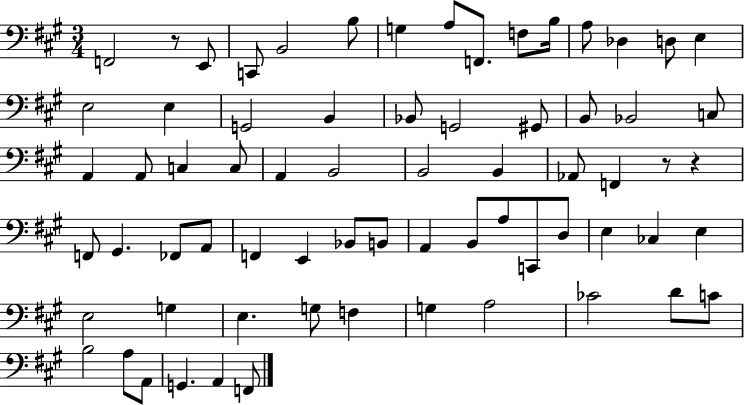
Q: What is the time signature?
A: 3/4